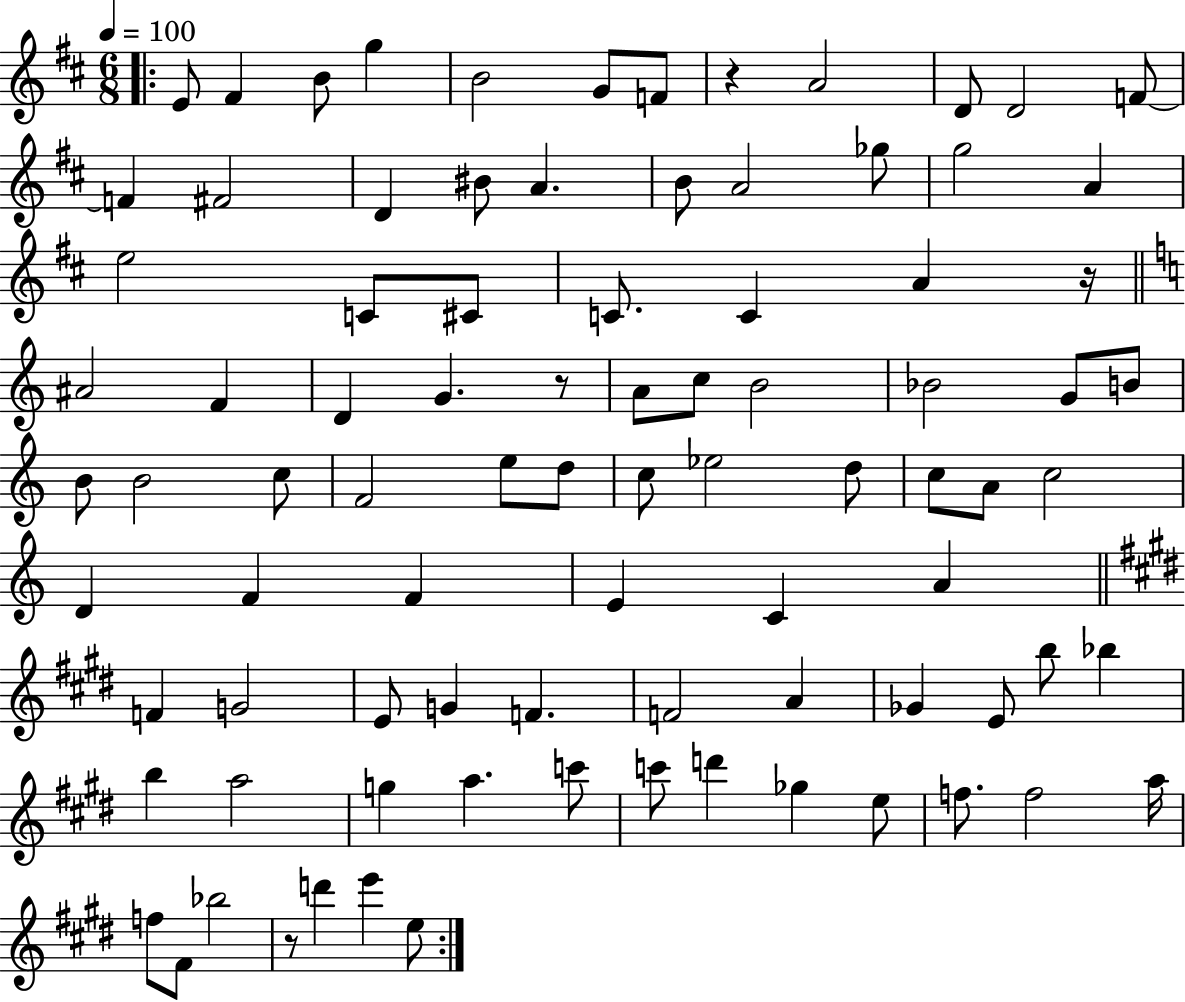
X:1
T:
M:6/8
L:1/8
Q:1/4=100
K:D
|: E F2 B g2 | B4 G =F | z2 A4 | D D4 =F- |
=F2 ^F4 | D2 ^B A3 | B A4 _g | g4 A2 |
e4 =C ^C | =C3/2 =C2 A2 z/2 ||
K:Am
^A4 F2 | D2 G3 z | A c B4 | _B4 G =B |
B B4 c | F4 e d | c _e4 d | c A c4 |
D2 F2 F2 | E2 C2 A2 ||
K:E
=F2 =G4 | E =G2 =F3 | =F4 A2 | _G2 E b _b2 |
b2 a4 | =g2 a3 =c' | =c' =d'2 _g2 e | =f3/2 =f4 a/2 |
=f ^F _b4 | z =d'2 e'2 e :|